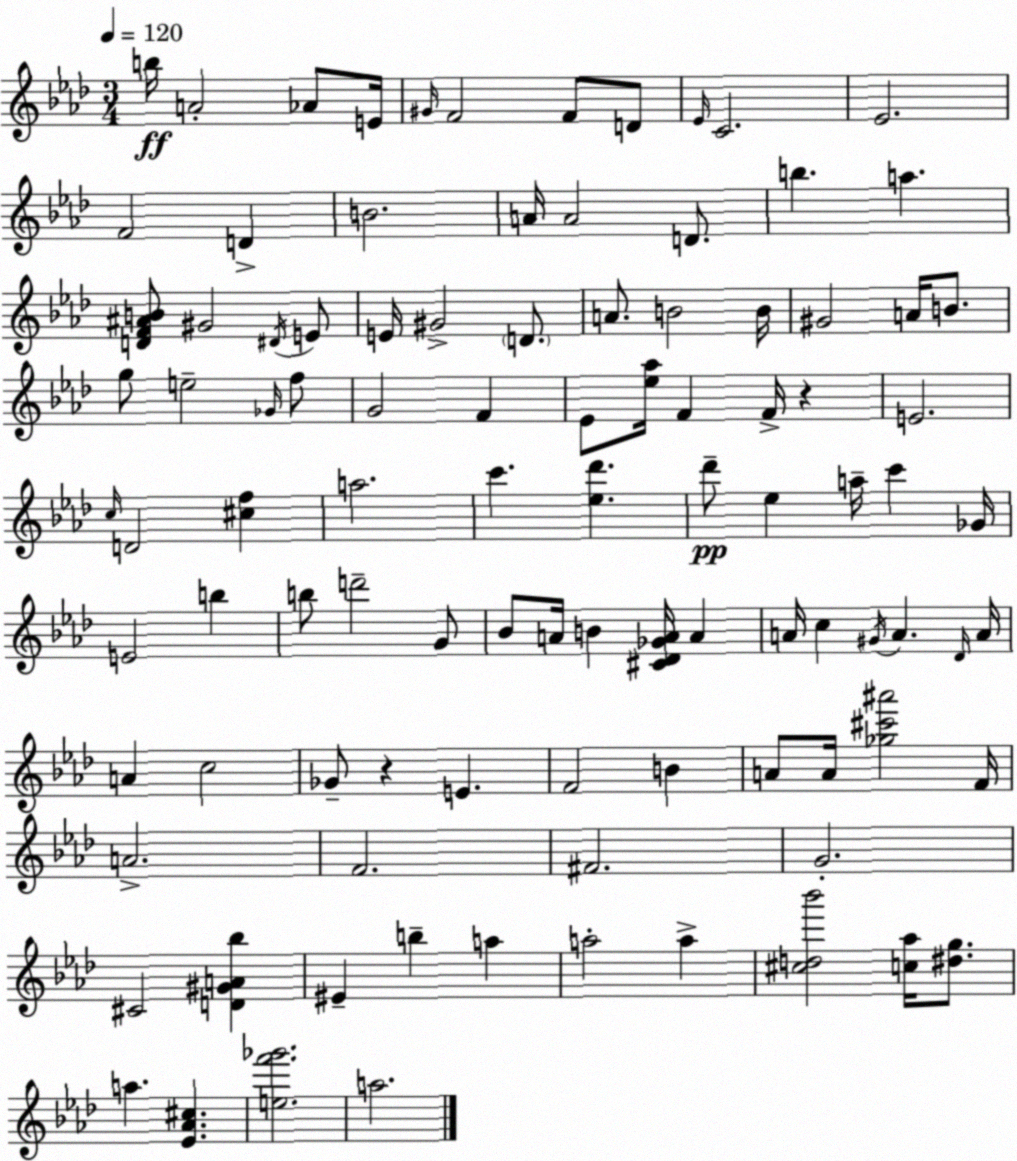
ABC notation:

X:1
T:
M:3/4
L:1/8
Q:1/4=120
K:Ab
!ff!=b/2 .=A4 _A =E/2 | {^G/2} F4 F =D | {E/2} C6 | E6 |
F4 !accent!=D2 | =B6 | =A/2 =A4 =D3/2 | =b3 =a3 |
[=DF^A=B] ^G4 {/^D/2} =E | =E/2 !accent!^G4 =D3/2 | =A3/2 =B4 =B/2 | ^G4 =A/2 =B3/2 |
g !tenuto!=e4 {_G/2} f | G4 F2 | E [ea]/2 F2 !accent!F/2 z2 | =E6 |
{c/2} =D4 [^cf]2 | =a6 | c'3 [ed']3 | !pp!!tenuto!d' e2 !tenuto!=a/2 c'2 _G/2 |
=E4 =b2 | =b !tenuto!=d'4 G | B =A/2 =B2 [^CD_G=A]/2 =A2 | =A/2 c2 {/^G/2} =A3 {D/2} =A/2 |
=A2 c4 | !tenuto!_G z2 =E3 | F4 =B2 | =A =A/2 [_g^c'^a']4 F/2 |
!accent!=A6 | F6 | ^F6 | .G6 |
^C4 [=D^G=Ab]2 | !tenuto!^E2 !tenuto!=b2 =a2 | .=a4 !accent!=a2 | [^c=db']4 [=ca]/2 [^dg]3/2 |
=a3 [E_A^c]3 | [=ef'_g']6 | =a6 |]